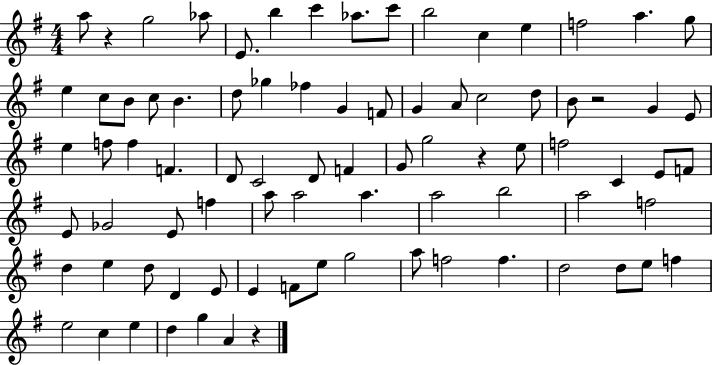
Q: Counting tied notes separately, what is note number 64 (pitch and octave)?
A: F4